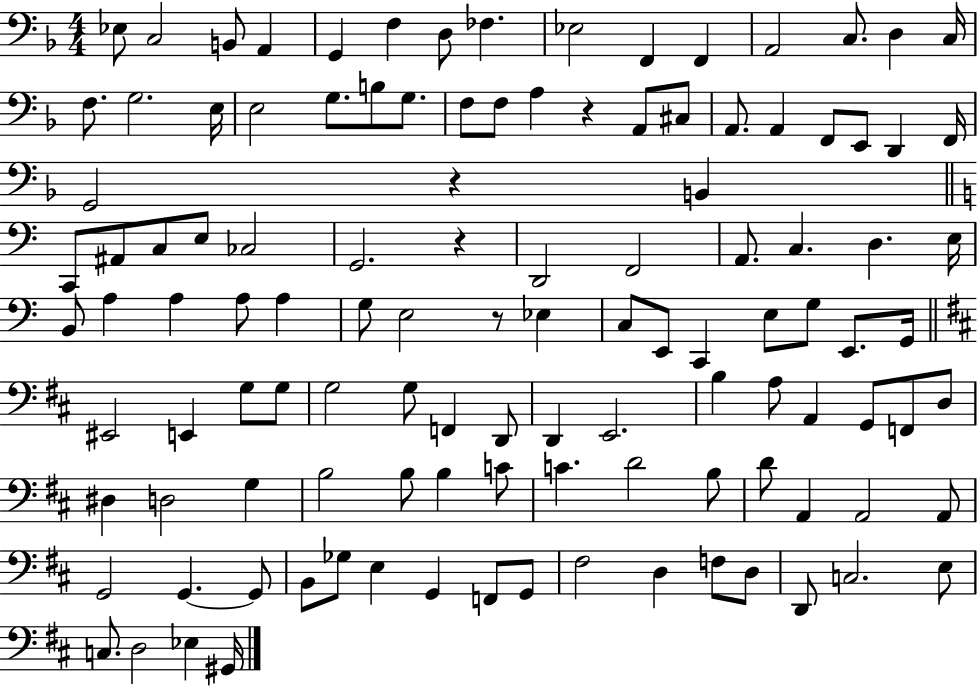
Eb3/e C3/h B2/e A2/q G2/q F3/q D3/e Fb3/q. Eb3/h F2/q F2/q A2/h C3/e. D3/q C3/s F3/e. G3/h. E3/s E3/h G3/e. B3/e G3/e. F3/e F3/e A3/q R/q A2/e C#3/e A2/e. A2/q F2/e E2/e D2/q F2/s G2/h R/q B2/q C2/e A#2/e C3/e E3/e Cb3/h G2/h. R/q D2/h F2/h A2/e. C3/q. D3/q. E3/s B2/e A3/q A3/q A3/e A3/q G3/e E3/h R/e Eb3/q C3/e E2/e C2/q E3/e G3/e E2/e. G2/s E#2/h E2/q G3/e G3/e G3/h G3/e F2/q D2/e D2/q E2/h. B3/q A3/e A2/q G2/e F2/e D3/e D#3/q D3/h G3/q B3/h B3/e B3/q C4/e C4/q. D4/h B3/e D4/e A2/q A2/h A2/e G2/h G2/q. G2/e B2/e Gb3/e E3/q G2/q F2/e G2/e F#3/h D3/q F3/e D3/e D2/e C3/h. E3/e C3/e. D3/h Eb3/q G#2/s